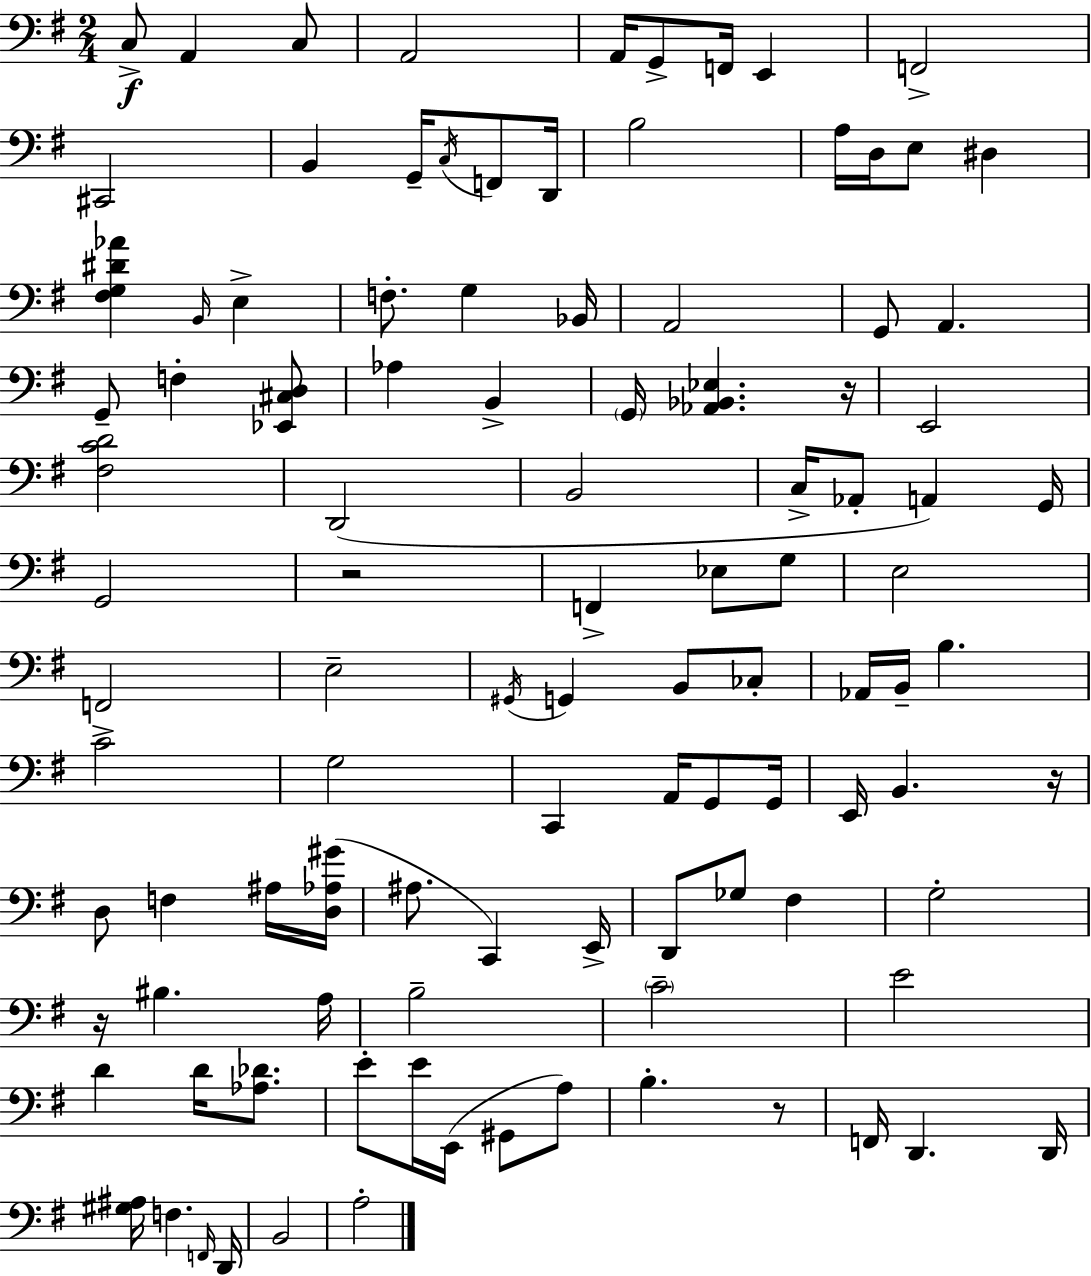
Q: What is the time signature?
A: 2/4